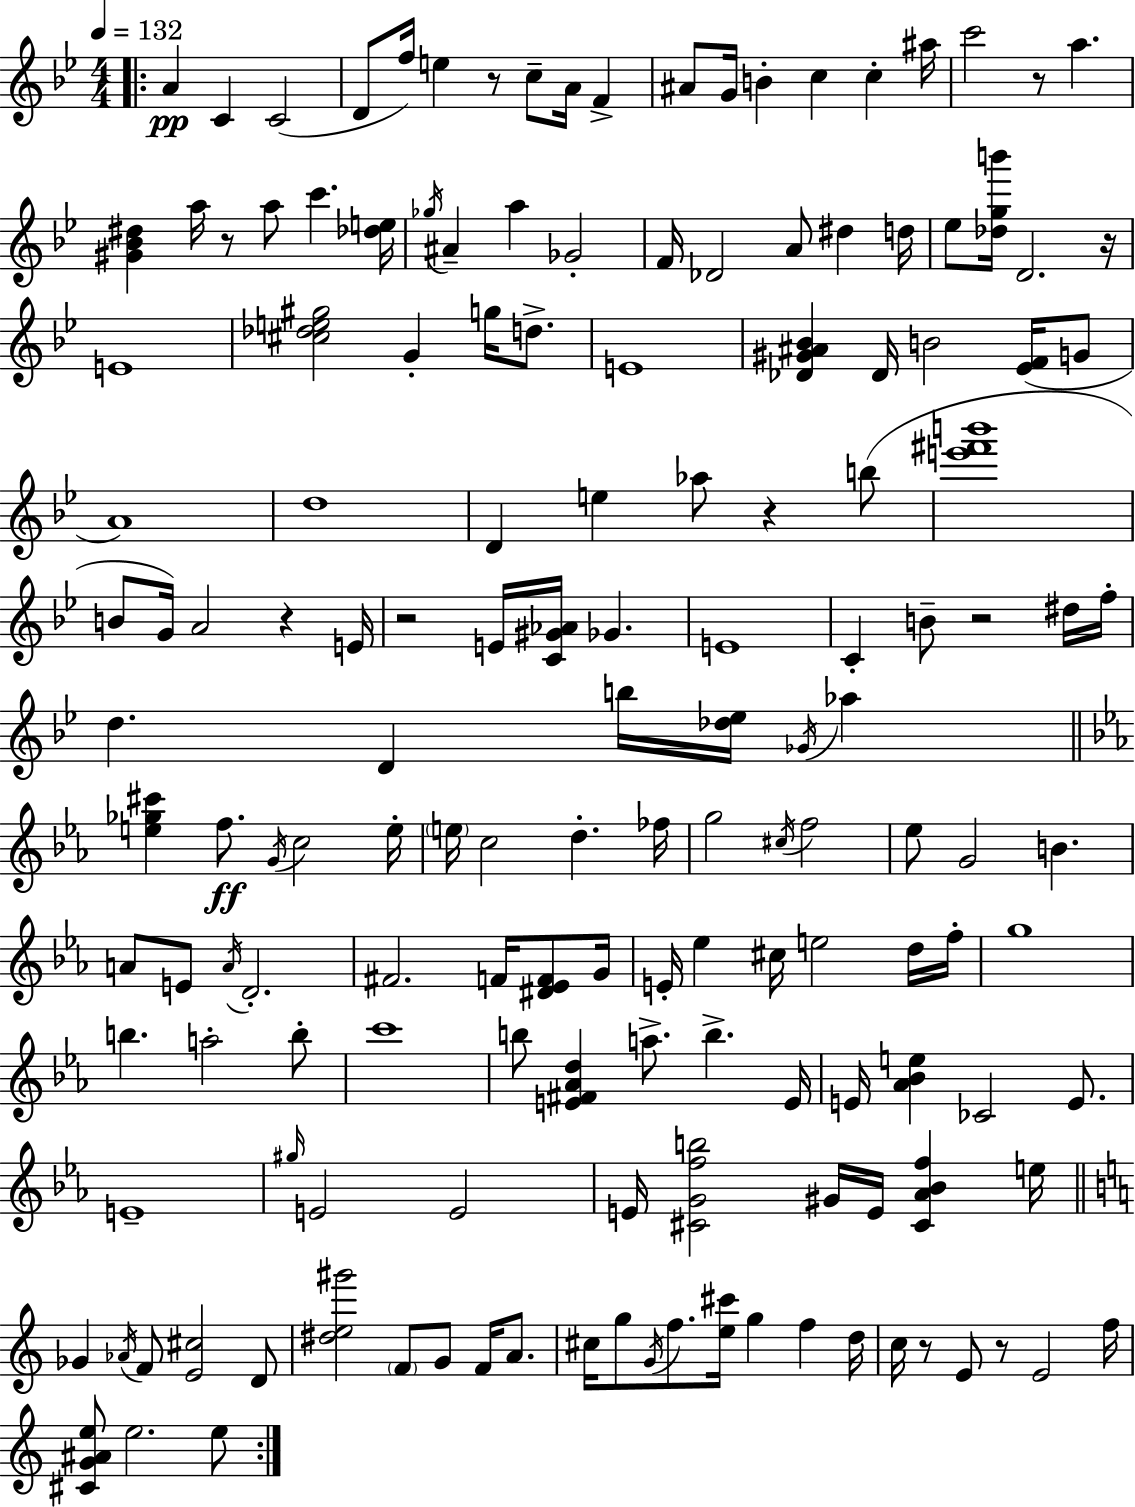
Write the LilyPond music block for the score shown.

{
  \clef treble
  \numericTimeSignature
  \time 4/4
  \key g \minor
  \tempo 4 = 132
  \repeat volta 2 { \bar ".|:" a'4\pp c'4 c'2( | d'8 f''16) e''4 r8 c''8-- a'16 f'4-> | ais'8 g'16 b'4-. c''4 c''4-. ais''16 | c'''2 r8 a''4. | \break <gis' bes' dis''>4 a''16 r8 a''8 c'''4. <des'' e''>16 | \acciaccatura { ges''16 } ais'4-- a''4 ges'2-. | f'16 des'2 a'8 dis''4 d''16 | ees''8 <des'' g'' b'''>16 d'2. r16 | \break e'1 | <cis'' des'' e'' gis''>2 g'4-. g''16 d''8.-> | e'1 | <des' gis' ais' bes'>4 des'16 b'2 <ees' f'>16( g'8 | \break a'1) | d''1 | d'4 e''4 aes''8 r4 b''8( | <e''' fis''' b'''>1 | \break b'8 g'16) a'2 r4 e'16 | r2 e'16 <c' gis' aes'>16 ges'4. | e'1 | c'4-. b'8-- r2 dis''16 f''16-. | \break d''4. d'4 b''16 <des'' ees''>16 \acciaccatura { ges'16 } aes''4 | \bar "||" \break \key ees \major <e'' ges'' cis'''>4 f''8.\ff \acciaccatura { g'16 } c''2 e''16-. | \parenthesize e''16 c''2 d''4.-. fes''16 | g''2 \acciaccatura { cis''16 } f''2 | ees''8 g'2 b'4. | \break a'8 e'8 \acciaccatura { a'16 } d'2.-. | fis'2. f'16 <dis' ees' f'>8 g'16 | e'16-. ees''4 cis''16 e''2 d''16 f''16-. | g''1 | \break b''4. a''2-. b''8-. | c'''1 | b''8 <e' fis' aes' d''>4 a''8.-> b''4.-> e'16 | e'16 <aes' bes' e''>4 ces'2 e'8. | \break e'1-- | \grace { gis''16 } e'2 e'2 | e'16 <cis' g' f'' b''>2 gis'16 e'16 <cis' aes' bes' f''>4 e''16 | \bar "||" \break \key a \minor ges'4 \acciaccatura { aes'16 } f'8 <e' cis''>2 d'8 | <dis'' e'' gis'''>2 \parenthesize f'8 g'8 f'16 a'8. | cis''16 g''8 \acciaccatura { g'16 } f''8. <e'' cis'''>16 g''4 f''4 d''16 | c''16 r8 e'8 r8 e'2 f''16 | \break <cis' g' ais' e''>8 e''2. e''8 | }
}